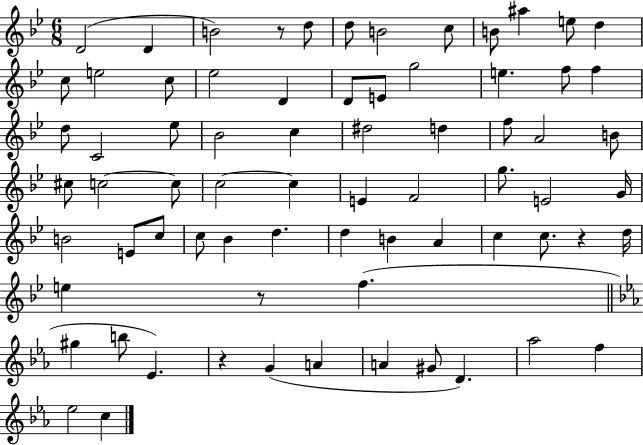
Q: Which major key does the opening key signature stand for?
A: Bb major